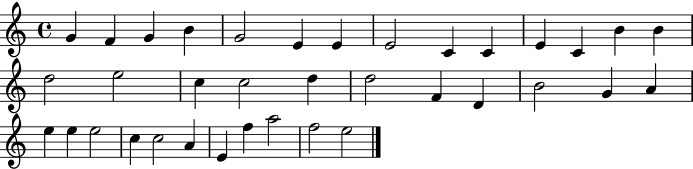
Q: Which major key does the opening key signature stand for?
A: C major